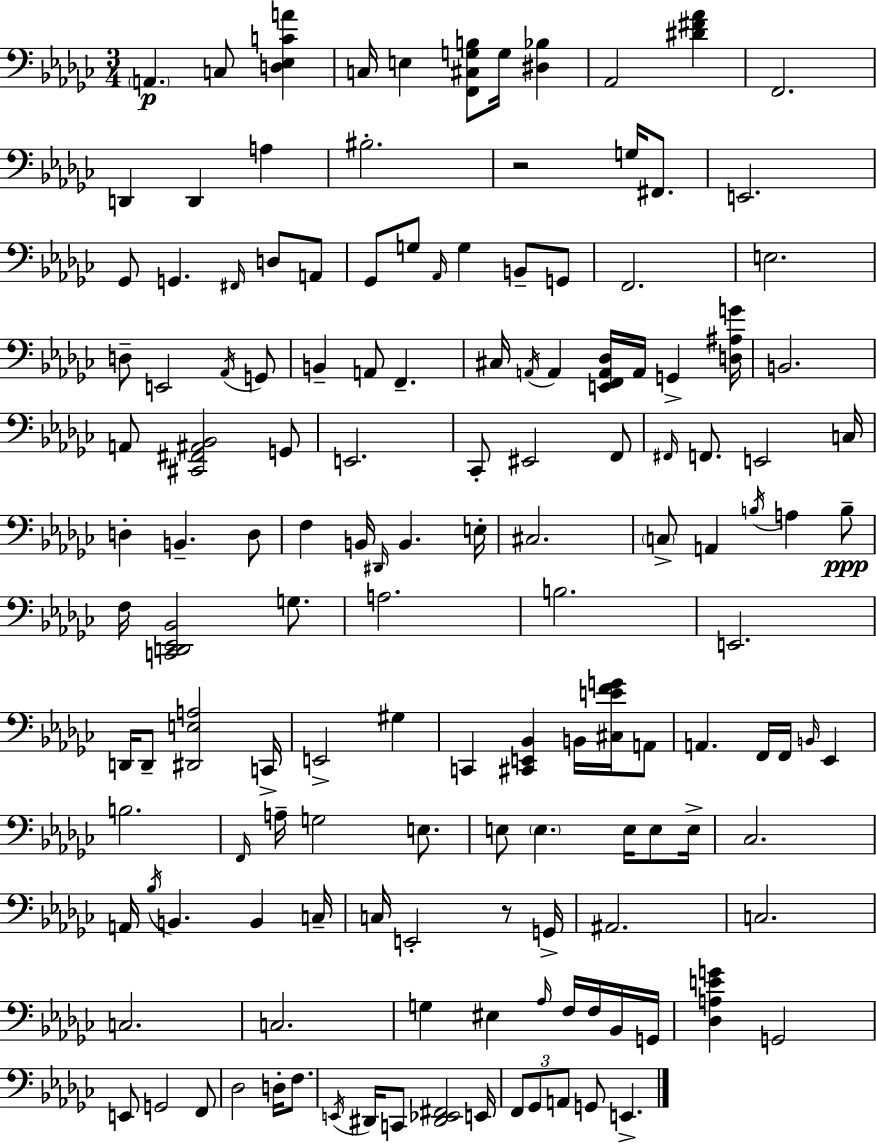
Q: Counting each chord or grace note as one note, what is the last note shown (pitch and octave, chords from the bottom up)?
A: E2